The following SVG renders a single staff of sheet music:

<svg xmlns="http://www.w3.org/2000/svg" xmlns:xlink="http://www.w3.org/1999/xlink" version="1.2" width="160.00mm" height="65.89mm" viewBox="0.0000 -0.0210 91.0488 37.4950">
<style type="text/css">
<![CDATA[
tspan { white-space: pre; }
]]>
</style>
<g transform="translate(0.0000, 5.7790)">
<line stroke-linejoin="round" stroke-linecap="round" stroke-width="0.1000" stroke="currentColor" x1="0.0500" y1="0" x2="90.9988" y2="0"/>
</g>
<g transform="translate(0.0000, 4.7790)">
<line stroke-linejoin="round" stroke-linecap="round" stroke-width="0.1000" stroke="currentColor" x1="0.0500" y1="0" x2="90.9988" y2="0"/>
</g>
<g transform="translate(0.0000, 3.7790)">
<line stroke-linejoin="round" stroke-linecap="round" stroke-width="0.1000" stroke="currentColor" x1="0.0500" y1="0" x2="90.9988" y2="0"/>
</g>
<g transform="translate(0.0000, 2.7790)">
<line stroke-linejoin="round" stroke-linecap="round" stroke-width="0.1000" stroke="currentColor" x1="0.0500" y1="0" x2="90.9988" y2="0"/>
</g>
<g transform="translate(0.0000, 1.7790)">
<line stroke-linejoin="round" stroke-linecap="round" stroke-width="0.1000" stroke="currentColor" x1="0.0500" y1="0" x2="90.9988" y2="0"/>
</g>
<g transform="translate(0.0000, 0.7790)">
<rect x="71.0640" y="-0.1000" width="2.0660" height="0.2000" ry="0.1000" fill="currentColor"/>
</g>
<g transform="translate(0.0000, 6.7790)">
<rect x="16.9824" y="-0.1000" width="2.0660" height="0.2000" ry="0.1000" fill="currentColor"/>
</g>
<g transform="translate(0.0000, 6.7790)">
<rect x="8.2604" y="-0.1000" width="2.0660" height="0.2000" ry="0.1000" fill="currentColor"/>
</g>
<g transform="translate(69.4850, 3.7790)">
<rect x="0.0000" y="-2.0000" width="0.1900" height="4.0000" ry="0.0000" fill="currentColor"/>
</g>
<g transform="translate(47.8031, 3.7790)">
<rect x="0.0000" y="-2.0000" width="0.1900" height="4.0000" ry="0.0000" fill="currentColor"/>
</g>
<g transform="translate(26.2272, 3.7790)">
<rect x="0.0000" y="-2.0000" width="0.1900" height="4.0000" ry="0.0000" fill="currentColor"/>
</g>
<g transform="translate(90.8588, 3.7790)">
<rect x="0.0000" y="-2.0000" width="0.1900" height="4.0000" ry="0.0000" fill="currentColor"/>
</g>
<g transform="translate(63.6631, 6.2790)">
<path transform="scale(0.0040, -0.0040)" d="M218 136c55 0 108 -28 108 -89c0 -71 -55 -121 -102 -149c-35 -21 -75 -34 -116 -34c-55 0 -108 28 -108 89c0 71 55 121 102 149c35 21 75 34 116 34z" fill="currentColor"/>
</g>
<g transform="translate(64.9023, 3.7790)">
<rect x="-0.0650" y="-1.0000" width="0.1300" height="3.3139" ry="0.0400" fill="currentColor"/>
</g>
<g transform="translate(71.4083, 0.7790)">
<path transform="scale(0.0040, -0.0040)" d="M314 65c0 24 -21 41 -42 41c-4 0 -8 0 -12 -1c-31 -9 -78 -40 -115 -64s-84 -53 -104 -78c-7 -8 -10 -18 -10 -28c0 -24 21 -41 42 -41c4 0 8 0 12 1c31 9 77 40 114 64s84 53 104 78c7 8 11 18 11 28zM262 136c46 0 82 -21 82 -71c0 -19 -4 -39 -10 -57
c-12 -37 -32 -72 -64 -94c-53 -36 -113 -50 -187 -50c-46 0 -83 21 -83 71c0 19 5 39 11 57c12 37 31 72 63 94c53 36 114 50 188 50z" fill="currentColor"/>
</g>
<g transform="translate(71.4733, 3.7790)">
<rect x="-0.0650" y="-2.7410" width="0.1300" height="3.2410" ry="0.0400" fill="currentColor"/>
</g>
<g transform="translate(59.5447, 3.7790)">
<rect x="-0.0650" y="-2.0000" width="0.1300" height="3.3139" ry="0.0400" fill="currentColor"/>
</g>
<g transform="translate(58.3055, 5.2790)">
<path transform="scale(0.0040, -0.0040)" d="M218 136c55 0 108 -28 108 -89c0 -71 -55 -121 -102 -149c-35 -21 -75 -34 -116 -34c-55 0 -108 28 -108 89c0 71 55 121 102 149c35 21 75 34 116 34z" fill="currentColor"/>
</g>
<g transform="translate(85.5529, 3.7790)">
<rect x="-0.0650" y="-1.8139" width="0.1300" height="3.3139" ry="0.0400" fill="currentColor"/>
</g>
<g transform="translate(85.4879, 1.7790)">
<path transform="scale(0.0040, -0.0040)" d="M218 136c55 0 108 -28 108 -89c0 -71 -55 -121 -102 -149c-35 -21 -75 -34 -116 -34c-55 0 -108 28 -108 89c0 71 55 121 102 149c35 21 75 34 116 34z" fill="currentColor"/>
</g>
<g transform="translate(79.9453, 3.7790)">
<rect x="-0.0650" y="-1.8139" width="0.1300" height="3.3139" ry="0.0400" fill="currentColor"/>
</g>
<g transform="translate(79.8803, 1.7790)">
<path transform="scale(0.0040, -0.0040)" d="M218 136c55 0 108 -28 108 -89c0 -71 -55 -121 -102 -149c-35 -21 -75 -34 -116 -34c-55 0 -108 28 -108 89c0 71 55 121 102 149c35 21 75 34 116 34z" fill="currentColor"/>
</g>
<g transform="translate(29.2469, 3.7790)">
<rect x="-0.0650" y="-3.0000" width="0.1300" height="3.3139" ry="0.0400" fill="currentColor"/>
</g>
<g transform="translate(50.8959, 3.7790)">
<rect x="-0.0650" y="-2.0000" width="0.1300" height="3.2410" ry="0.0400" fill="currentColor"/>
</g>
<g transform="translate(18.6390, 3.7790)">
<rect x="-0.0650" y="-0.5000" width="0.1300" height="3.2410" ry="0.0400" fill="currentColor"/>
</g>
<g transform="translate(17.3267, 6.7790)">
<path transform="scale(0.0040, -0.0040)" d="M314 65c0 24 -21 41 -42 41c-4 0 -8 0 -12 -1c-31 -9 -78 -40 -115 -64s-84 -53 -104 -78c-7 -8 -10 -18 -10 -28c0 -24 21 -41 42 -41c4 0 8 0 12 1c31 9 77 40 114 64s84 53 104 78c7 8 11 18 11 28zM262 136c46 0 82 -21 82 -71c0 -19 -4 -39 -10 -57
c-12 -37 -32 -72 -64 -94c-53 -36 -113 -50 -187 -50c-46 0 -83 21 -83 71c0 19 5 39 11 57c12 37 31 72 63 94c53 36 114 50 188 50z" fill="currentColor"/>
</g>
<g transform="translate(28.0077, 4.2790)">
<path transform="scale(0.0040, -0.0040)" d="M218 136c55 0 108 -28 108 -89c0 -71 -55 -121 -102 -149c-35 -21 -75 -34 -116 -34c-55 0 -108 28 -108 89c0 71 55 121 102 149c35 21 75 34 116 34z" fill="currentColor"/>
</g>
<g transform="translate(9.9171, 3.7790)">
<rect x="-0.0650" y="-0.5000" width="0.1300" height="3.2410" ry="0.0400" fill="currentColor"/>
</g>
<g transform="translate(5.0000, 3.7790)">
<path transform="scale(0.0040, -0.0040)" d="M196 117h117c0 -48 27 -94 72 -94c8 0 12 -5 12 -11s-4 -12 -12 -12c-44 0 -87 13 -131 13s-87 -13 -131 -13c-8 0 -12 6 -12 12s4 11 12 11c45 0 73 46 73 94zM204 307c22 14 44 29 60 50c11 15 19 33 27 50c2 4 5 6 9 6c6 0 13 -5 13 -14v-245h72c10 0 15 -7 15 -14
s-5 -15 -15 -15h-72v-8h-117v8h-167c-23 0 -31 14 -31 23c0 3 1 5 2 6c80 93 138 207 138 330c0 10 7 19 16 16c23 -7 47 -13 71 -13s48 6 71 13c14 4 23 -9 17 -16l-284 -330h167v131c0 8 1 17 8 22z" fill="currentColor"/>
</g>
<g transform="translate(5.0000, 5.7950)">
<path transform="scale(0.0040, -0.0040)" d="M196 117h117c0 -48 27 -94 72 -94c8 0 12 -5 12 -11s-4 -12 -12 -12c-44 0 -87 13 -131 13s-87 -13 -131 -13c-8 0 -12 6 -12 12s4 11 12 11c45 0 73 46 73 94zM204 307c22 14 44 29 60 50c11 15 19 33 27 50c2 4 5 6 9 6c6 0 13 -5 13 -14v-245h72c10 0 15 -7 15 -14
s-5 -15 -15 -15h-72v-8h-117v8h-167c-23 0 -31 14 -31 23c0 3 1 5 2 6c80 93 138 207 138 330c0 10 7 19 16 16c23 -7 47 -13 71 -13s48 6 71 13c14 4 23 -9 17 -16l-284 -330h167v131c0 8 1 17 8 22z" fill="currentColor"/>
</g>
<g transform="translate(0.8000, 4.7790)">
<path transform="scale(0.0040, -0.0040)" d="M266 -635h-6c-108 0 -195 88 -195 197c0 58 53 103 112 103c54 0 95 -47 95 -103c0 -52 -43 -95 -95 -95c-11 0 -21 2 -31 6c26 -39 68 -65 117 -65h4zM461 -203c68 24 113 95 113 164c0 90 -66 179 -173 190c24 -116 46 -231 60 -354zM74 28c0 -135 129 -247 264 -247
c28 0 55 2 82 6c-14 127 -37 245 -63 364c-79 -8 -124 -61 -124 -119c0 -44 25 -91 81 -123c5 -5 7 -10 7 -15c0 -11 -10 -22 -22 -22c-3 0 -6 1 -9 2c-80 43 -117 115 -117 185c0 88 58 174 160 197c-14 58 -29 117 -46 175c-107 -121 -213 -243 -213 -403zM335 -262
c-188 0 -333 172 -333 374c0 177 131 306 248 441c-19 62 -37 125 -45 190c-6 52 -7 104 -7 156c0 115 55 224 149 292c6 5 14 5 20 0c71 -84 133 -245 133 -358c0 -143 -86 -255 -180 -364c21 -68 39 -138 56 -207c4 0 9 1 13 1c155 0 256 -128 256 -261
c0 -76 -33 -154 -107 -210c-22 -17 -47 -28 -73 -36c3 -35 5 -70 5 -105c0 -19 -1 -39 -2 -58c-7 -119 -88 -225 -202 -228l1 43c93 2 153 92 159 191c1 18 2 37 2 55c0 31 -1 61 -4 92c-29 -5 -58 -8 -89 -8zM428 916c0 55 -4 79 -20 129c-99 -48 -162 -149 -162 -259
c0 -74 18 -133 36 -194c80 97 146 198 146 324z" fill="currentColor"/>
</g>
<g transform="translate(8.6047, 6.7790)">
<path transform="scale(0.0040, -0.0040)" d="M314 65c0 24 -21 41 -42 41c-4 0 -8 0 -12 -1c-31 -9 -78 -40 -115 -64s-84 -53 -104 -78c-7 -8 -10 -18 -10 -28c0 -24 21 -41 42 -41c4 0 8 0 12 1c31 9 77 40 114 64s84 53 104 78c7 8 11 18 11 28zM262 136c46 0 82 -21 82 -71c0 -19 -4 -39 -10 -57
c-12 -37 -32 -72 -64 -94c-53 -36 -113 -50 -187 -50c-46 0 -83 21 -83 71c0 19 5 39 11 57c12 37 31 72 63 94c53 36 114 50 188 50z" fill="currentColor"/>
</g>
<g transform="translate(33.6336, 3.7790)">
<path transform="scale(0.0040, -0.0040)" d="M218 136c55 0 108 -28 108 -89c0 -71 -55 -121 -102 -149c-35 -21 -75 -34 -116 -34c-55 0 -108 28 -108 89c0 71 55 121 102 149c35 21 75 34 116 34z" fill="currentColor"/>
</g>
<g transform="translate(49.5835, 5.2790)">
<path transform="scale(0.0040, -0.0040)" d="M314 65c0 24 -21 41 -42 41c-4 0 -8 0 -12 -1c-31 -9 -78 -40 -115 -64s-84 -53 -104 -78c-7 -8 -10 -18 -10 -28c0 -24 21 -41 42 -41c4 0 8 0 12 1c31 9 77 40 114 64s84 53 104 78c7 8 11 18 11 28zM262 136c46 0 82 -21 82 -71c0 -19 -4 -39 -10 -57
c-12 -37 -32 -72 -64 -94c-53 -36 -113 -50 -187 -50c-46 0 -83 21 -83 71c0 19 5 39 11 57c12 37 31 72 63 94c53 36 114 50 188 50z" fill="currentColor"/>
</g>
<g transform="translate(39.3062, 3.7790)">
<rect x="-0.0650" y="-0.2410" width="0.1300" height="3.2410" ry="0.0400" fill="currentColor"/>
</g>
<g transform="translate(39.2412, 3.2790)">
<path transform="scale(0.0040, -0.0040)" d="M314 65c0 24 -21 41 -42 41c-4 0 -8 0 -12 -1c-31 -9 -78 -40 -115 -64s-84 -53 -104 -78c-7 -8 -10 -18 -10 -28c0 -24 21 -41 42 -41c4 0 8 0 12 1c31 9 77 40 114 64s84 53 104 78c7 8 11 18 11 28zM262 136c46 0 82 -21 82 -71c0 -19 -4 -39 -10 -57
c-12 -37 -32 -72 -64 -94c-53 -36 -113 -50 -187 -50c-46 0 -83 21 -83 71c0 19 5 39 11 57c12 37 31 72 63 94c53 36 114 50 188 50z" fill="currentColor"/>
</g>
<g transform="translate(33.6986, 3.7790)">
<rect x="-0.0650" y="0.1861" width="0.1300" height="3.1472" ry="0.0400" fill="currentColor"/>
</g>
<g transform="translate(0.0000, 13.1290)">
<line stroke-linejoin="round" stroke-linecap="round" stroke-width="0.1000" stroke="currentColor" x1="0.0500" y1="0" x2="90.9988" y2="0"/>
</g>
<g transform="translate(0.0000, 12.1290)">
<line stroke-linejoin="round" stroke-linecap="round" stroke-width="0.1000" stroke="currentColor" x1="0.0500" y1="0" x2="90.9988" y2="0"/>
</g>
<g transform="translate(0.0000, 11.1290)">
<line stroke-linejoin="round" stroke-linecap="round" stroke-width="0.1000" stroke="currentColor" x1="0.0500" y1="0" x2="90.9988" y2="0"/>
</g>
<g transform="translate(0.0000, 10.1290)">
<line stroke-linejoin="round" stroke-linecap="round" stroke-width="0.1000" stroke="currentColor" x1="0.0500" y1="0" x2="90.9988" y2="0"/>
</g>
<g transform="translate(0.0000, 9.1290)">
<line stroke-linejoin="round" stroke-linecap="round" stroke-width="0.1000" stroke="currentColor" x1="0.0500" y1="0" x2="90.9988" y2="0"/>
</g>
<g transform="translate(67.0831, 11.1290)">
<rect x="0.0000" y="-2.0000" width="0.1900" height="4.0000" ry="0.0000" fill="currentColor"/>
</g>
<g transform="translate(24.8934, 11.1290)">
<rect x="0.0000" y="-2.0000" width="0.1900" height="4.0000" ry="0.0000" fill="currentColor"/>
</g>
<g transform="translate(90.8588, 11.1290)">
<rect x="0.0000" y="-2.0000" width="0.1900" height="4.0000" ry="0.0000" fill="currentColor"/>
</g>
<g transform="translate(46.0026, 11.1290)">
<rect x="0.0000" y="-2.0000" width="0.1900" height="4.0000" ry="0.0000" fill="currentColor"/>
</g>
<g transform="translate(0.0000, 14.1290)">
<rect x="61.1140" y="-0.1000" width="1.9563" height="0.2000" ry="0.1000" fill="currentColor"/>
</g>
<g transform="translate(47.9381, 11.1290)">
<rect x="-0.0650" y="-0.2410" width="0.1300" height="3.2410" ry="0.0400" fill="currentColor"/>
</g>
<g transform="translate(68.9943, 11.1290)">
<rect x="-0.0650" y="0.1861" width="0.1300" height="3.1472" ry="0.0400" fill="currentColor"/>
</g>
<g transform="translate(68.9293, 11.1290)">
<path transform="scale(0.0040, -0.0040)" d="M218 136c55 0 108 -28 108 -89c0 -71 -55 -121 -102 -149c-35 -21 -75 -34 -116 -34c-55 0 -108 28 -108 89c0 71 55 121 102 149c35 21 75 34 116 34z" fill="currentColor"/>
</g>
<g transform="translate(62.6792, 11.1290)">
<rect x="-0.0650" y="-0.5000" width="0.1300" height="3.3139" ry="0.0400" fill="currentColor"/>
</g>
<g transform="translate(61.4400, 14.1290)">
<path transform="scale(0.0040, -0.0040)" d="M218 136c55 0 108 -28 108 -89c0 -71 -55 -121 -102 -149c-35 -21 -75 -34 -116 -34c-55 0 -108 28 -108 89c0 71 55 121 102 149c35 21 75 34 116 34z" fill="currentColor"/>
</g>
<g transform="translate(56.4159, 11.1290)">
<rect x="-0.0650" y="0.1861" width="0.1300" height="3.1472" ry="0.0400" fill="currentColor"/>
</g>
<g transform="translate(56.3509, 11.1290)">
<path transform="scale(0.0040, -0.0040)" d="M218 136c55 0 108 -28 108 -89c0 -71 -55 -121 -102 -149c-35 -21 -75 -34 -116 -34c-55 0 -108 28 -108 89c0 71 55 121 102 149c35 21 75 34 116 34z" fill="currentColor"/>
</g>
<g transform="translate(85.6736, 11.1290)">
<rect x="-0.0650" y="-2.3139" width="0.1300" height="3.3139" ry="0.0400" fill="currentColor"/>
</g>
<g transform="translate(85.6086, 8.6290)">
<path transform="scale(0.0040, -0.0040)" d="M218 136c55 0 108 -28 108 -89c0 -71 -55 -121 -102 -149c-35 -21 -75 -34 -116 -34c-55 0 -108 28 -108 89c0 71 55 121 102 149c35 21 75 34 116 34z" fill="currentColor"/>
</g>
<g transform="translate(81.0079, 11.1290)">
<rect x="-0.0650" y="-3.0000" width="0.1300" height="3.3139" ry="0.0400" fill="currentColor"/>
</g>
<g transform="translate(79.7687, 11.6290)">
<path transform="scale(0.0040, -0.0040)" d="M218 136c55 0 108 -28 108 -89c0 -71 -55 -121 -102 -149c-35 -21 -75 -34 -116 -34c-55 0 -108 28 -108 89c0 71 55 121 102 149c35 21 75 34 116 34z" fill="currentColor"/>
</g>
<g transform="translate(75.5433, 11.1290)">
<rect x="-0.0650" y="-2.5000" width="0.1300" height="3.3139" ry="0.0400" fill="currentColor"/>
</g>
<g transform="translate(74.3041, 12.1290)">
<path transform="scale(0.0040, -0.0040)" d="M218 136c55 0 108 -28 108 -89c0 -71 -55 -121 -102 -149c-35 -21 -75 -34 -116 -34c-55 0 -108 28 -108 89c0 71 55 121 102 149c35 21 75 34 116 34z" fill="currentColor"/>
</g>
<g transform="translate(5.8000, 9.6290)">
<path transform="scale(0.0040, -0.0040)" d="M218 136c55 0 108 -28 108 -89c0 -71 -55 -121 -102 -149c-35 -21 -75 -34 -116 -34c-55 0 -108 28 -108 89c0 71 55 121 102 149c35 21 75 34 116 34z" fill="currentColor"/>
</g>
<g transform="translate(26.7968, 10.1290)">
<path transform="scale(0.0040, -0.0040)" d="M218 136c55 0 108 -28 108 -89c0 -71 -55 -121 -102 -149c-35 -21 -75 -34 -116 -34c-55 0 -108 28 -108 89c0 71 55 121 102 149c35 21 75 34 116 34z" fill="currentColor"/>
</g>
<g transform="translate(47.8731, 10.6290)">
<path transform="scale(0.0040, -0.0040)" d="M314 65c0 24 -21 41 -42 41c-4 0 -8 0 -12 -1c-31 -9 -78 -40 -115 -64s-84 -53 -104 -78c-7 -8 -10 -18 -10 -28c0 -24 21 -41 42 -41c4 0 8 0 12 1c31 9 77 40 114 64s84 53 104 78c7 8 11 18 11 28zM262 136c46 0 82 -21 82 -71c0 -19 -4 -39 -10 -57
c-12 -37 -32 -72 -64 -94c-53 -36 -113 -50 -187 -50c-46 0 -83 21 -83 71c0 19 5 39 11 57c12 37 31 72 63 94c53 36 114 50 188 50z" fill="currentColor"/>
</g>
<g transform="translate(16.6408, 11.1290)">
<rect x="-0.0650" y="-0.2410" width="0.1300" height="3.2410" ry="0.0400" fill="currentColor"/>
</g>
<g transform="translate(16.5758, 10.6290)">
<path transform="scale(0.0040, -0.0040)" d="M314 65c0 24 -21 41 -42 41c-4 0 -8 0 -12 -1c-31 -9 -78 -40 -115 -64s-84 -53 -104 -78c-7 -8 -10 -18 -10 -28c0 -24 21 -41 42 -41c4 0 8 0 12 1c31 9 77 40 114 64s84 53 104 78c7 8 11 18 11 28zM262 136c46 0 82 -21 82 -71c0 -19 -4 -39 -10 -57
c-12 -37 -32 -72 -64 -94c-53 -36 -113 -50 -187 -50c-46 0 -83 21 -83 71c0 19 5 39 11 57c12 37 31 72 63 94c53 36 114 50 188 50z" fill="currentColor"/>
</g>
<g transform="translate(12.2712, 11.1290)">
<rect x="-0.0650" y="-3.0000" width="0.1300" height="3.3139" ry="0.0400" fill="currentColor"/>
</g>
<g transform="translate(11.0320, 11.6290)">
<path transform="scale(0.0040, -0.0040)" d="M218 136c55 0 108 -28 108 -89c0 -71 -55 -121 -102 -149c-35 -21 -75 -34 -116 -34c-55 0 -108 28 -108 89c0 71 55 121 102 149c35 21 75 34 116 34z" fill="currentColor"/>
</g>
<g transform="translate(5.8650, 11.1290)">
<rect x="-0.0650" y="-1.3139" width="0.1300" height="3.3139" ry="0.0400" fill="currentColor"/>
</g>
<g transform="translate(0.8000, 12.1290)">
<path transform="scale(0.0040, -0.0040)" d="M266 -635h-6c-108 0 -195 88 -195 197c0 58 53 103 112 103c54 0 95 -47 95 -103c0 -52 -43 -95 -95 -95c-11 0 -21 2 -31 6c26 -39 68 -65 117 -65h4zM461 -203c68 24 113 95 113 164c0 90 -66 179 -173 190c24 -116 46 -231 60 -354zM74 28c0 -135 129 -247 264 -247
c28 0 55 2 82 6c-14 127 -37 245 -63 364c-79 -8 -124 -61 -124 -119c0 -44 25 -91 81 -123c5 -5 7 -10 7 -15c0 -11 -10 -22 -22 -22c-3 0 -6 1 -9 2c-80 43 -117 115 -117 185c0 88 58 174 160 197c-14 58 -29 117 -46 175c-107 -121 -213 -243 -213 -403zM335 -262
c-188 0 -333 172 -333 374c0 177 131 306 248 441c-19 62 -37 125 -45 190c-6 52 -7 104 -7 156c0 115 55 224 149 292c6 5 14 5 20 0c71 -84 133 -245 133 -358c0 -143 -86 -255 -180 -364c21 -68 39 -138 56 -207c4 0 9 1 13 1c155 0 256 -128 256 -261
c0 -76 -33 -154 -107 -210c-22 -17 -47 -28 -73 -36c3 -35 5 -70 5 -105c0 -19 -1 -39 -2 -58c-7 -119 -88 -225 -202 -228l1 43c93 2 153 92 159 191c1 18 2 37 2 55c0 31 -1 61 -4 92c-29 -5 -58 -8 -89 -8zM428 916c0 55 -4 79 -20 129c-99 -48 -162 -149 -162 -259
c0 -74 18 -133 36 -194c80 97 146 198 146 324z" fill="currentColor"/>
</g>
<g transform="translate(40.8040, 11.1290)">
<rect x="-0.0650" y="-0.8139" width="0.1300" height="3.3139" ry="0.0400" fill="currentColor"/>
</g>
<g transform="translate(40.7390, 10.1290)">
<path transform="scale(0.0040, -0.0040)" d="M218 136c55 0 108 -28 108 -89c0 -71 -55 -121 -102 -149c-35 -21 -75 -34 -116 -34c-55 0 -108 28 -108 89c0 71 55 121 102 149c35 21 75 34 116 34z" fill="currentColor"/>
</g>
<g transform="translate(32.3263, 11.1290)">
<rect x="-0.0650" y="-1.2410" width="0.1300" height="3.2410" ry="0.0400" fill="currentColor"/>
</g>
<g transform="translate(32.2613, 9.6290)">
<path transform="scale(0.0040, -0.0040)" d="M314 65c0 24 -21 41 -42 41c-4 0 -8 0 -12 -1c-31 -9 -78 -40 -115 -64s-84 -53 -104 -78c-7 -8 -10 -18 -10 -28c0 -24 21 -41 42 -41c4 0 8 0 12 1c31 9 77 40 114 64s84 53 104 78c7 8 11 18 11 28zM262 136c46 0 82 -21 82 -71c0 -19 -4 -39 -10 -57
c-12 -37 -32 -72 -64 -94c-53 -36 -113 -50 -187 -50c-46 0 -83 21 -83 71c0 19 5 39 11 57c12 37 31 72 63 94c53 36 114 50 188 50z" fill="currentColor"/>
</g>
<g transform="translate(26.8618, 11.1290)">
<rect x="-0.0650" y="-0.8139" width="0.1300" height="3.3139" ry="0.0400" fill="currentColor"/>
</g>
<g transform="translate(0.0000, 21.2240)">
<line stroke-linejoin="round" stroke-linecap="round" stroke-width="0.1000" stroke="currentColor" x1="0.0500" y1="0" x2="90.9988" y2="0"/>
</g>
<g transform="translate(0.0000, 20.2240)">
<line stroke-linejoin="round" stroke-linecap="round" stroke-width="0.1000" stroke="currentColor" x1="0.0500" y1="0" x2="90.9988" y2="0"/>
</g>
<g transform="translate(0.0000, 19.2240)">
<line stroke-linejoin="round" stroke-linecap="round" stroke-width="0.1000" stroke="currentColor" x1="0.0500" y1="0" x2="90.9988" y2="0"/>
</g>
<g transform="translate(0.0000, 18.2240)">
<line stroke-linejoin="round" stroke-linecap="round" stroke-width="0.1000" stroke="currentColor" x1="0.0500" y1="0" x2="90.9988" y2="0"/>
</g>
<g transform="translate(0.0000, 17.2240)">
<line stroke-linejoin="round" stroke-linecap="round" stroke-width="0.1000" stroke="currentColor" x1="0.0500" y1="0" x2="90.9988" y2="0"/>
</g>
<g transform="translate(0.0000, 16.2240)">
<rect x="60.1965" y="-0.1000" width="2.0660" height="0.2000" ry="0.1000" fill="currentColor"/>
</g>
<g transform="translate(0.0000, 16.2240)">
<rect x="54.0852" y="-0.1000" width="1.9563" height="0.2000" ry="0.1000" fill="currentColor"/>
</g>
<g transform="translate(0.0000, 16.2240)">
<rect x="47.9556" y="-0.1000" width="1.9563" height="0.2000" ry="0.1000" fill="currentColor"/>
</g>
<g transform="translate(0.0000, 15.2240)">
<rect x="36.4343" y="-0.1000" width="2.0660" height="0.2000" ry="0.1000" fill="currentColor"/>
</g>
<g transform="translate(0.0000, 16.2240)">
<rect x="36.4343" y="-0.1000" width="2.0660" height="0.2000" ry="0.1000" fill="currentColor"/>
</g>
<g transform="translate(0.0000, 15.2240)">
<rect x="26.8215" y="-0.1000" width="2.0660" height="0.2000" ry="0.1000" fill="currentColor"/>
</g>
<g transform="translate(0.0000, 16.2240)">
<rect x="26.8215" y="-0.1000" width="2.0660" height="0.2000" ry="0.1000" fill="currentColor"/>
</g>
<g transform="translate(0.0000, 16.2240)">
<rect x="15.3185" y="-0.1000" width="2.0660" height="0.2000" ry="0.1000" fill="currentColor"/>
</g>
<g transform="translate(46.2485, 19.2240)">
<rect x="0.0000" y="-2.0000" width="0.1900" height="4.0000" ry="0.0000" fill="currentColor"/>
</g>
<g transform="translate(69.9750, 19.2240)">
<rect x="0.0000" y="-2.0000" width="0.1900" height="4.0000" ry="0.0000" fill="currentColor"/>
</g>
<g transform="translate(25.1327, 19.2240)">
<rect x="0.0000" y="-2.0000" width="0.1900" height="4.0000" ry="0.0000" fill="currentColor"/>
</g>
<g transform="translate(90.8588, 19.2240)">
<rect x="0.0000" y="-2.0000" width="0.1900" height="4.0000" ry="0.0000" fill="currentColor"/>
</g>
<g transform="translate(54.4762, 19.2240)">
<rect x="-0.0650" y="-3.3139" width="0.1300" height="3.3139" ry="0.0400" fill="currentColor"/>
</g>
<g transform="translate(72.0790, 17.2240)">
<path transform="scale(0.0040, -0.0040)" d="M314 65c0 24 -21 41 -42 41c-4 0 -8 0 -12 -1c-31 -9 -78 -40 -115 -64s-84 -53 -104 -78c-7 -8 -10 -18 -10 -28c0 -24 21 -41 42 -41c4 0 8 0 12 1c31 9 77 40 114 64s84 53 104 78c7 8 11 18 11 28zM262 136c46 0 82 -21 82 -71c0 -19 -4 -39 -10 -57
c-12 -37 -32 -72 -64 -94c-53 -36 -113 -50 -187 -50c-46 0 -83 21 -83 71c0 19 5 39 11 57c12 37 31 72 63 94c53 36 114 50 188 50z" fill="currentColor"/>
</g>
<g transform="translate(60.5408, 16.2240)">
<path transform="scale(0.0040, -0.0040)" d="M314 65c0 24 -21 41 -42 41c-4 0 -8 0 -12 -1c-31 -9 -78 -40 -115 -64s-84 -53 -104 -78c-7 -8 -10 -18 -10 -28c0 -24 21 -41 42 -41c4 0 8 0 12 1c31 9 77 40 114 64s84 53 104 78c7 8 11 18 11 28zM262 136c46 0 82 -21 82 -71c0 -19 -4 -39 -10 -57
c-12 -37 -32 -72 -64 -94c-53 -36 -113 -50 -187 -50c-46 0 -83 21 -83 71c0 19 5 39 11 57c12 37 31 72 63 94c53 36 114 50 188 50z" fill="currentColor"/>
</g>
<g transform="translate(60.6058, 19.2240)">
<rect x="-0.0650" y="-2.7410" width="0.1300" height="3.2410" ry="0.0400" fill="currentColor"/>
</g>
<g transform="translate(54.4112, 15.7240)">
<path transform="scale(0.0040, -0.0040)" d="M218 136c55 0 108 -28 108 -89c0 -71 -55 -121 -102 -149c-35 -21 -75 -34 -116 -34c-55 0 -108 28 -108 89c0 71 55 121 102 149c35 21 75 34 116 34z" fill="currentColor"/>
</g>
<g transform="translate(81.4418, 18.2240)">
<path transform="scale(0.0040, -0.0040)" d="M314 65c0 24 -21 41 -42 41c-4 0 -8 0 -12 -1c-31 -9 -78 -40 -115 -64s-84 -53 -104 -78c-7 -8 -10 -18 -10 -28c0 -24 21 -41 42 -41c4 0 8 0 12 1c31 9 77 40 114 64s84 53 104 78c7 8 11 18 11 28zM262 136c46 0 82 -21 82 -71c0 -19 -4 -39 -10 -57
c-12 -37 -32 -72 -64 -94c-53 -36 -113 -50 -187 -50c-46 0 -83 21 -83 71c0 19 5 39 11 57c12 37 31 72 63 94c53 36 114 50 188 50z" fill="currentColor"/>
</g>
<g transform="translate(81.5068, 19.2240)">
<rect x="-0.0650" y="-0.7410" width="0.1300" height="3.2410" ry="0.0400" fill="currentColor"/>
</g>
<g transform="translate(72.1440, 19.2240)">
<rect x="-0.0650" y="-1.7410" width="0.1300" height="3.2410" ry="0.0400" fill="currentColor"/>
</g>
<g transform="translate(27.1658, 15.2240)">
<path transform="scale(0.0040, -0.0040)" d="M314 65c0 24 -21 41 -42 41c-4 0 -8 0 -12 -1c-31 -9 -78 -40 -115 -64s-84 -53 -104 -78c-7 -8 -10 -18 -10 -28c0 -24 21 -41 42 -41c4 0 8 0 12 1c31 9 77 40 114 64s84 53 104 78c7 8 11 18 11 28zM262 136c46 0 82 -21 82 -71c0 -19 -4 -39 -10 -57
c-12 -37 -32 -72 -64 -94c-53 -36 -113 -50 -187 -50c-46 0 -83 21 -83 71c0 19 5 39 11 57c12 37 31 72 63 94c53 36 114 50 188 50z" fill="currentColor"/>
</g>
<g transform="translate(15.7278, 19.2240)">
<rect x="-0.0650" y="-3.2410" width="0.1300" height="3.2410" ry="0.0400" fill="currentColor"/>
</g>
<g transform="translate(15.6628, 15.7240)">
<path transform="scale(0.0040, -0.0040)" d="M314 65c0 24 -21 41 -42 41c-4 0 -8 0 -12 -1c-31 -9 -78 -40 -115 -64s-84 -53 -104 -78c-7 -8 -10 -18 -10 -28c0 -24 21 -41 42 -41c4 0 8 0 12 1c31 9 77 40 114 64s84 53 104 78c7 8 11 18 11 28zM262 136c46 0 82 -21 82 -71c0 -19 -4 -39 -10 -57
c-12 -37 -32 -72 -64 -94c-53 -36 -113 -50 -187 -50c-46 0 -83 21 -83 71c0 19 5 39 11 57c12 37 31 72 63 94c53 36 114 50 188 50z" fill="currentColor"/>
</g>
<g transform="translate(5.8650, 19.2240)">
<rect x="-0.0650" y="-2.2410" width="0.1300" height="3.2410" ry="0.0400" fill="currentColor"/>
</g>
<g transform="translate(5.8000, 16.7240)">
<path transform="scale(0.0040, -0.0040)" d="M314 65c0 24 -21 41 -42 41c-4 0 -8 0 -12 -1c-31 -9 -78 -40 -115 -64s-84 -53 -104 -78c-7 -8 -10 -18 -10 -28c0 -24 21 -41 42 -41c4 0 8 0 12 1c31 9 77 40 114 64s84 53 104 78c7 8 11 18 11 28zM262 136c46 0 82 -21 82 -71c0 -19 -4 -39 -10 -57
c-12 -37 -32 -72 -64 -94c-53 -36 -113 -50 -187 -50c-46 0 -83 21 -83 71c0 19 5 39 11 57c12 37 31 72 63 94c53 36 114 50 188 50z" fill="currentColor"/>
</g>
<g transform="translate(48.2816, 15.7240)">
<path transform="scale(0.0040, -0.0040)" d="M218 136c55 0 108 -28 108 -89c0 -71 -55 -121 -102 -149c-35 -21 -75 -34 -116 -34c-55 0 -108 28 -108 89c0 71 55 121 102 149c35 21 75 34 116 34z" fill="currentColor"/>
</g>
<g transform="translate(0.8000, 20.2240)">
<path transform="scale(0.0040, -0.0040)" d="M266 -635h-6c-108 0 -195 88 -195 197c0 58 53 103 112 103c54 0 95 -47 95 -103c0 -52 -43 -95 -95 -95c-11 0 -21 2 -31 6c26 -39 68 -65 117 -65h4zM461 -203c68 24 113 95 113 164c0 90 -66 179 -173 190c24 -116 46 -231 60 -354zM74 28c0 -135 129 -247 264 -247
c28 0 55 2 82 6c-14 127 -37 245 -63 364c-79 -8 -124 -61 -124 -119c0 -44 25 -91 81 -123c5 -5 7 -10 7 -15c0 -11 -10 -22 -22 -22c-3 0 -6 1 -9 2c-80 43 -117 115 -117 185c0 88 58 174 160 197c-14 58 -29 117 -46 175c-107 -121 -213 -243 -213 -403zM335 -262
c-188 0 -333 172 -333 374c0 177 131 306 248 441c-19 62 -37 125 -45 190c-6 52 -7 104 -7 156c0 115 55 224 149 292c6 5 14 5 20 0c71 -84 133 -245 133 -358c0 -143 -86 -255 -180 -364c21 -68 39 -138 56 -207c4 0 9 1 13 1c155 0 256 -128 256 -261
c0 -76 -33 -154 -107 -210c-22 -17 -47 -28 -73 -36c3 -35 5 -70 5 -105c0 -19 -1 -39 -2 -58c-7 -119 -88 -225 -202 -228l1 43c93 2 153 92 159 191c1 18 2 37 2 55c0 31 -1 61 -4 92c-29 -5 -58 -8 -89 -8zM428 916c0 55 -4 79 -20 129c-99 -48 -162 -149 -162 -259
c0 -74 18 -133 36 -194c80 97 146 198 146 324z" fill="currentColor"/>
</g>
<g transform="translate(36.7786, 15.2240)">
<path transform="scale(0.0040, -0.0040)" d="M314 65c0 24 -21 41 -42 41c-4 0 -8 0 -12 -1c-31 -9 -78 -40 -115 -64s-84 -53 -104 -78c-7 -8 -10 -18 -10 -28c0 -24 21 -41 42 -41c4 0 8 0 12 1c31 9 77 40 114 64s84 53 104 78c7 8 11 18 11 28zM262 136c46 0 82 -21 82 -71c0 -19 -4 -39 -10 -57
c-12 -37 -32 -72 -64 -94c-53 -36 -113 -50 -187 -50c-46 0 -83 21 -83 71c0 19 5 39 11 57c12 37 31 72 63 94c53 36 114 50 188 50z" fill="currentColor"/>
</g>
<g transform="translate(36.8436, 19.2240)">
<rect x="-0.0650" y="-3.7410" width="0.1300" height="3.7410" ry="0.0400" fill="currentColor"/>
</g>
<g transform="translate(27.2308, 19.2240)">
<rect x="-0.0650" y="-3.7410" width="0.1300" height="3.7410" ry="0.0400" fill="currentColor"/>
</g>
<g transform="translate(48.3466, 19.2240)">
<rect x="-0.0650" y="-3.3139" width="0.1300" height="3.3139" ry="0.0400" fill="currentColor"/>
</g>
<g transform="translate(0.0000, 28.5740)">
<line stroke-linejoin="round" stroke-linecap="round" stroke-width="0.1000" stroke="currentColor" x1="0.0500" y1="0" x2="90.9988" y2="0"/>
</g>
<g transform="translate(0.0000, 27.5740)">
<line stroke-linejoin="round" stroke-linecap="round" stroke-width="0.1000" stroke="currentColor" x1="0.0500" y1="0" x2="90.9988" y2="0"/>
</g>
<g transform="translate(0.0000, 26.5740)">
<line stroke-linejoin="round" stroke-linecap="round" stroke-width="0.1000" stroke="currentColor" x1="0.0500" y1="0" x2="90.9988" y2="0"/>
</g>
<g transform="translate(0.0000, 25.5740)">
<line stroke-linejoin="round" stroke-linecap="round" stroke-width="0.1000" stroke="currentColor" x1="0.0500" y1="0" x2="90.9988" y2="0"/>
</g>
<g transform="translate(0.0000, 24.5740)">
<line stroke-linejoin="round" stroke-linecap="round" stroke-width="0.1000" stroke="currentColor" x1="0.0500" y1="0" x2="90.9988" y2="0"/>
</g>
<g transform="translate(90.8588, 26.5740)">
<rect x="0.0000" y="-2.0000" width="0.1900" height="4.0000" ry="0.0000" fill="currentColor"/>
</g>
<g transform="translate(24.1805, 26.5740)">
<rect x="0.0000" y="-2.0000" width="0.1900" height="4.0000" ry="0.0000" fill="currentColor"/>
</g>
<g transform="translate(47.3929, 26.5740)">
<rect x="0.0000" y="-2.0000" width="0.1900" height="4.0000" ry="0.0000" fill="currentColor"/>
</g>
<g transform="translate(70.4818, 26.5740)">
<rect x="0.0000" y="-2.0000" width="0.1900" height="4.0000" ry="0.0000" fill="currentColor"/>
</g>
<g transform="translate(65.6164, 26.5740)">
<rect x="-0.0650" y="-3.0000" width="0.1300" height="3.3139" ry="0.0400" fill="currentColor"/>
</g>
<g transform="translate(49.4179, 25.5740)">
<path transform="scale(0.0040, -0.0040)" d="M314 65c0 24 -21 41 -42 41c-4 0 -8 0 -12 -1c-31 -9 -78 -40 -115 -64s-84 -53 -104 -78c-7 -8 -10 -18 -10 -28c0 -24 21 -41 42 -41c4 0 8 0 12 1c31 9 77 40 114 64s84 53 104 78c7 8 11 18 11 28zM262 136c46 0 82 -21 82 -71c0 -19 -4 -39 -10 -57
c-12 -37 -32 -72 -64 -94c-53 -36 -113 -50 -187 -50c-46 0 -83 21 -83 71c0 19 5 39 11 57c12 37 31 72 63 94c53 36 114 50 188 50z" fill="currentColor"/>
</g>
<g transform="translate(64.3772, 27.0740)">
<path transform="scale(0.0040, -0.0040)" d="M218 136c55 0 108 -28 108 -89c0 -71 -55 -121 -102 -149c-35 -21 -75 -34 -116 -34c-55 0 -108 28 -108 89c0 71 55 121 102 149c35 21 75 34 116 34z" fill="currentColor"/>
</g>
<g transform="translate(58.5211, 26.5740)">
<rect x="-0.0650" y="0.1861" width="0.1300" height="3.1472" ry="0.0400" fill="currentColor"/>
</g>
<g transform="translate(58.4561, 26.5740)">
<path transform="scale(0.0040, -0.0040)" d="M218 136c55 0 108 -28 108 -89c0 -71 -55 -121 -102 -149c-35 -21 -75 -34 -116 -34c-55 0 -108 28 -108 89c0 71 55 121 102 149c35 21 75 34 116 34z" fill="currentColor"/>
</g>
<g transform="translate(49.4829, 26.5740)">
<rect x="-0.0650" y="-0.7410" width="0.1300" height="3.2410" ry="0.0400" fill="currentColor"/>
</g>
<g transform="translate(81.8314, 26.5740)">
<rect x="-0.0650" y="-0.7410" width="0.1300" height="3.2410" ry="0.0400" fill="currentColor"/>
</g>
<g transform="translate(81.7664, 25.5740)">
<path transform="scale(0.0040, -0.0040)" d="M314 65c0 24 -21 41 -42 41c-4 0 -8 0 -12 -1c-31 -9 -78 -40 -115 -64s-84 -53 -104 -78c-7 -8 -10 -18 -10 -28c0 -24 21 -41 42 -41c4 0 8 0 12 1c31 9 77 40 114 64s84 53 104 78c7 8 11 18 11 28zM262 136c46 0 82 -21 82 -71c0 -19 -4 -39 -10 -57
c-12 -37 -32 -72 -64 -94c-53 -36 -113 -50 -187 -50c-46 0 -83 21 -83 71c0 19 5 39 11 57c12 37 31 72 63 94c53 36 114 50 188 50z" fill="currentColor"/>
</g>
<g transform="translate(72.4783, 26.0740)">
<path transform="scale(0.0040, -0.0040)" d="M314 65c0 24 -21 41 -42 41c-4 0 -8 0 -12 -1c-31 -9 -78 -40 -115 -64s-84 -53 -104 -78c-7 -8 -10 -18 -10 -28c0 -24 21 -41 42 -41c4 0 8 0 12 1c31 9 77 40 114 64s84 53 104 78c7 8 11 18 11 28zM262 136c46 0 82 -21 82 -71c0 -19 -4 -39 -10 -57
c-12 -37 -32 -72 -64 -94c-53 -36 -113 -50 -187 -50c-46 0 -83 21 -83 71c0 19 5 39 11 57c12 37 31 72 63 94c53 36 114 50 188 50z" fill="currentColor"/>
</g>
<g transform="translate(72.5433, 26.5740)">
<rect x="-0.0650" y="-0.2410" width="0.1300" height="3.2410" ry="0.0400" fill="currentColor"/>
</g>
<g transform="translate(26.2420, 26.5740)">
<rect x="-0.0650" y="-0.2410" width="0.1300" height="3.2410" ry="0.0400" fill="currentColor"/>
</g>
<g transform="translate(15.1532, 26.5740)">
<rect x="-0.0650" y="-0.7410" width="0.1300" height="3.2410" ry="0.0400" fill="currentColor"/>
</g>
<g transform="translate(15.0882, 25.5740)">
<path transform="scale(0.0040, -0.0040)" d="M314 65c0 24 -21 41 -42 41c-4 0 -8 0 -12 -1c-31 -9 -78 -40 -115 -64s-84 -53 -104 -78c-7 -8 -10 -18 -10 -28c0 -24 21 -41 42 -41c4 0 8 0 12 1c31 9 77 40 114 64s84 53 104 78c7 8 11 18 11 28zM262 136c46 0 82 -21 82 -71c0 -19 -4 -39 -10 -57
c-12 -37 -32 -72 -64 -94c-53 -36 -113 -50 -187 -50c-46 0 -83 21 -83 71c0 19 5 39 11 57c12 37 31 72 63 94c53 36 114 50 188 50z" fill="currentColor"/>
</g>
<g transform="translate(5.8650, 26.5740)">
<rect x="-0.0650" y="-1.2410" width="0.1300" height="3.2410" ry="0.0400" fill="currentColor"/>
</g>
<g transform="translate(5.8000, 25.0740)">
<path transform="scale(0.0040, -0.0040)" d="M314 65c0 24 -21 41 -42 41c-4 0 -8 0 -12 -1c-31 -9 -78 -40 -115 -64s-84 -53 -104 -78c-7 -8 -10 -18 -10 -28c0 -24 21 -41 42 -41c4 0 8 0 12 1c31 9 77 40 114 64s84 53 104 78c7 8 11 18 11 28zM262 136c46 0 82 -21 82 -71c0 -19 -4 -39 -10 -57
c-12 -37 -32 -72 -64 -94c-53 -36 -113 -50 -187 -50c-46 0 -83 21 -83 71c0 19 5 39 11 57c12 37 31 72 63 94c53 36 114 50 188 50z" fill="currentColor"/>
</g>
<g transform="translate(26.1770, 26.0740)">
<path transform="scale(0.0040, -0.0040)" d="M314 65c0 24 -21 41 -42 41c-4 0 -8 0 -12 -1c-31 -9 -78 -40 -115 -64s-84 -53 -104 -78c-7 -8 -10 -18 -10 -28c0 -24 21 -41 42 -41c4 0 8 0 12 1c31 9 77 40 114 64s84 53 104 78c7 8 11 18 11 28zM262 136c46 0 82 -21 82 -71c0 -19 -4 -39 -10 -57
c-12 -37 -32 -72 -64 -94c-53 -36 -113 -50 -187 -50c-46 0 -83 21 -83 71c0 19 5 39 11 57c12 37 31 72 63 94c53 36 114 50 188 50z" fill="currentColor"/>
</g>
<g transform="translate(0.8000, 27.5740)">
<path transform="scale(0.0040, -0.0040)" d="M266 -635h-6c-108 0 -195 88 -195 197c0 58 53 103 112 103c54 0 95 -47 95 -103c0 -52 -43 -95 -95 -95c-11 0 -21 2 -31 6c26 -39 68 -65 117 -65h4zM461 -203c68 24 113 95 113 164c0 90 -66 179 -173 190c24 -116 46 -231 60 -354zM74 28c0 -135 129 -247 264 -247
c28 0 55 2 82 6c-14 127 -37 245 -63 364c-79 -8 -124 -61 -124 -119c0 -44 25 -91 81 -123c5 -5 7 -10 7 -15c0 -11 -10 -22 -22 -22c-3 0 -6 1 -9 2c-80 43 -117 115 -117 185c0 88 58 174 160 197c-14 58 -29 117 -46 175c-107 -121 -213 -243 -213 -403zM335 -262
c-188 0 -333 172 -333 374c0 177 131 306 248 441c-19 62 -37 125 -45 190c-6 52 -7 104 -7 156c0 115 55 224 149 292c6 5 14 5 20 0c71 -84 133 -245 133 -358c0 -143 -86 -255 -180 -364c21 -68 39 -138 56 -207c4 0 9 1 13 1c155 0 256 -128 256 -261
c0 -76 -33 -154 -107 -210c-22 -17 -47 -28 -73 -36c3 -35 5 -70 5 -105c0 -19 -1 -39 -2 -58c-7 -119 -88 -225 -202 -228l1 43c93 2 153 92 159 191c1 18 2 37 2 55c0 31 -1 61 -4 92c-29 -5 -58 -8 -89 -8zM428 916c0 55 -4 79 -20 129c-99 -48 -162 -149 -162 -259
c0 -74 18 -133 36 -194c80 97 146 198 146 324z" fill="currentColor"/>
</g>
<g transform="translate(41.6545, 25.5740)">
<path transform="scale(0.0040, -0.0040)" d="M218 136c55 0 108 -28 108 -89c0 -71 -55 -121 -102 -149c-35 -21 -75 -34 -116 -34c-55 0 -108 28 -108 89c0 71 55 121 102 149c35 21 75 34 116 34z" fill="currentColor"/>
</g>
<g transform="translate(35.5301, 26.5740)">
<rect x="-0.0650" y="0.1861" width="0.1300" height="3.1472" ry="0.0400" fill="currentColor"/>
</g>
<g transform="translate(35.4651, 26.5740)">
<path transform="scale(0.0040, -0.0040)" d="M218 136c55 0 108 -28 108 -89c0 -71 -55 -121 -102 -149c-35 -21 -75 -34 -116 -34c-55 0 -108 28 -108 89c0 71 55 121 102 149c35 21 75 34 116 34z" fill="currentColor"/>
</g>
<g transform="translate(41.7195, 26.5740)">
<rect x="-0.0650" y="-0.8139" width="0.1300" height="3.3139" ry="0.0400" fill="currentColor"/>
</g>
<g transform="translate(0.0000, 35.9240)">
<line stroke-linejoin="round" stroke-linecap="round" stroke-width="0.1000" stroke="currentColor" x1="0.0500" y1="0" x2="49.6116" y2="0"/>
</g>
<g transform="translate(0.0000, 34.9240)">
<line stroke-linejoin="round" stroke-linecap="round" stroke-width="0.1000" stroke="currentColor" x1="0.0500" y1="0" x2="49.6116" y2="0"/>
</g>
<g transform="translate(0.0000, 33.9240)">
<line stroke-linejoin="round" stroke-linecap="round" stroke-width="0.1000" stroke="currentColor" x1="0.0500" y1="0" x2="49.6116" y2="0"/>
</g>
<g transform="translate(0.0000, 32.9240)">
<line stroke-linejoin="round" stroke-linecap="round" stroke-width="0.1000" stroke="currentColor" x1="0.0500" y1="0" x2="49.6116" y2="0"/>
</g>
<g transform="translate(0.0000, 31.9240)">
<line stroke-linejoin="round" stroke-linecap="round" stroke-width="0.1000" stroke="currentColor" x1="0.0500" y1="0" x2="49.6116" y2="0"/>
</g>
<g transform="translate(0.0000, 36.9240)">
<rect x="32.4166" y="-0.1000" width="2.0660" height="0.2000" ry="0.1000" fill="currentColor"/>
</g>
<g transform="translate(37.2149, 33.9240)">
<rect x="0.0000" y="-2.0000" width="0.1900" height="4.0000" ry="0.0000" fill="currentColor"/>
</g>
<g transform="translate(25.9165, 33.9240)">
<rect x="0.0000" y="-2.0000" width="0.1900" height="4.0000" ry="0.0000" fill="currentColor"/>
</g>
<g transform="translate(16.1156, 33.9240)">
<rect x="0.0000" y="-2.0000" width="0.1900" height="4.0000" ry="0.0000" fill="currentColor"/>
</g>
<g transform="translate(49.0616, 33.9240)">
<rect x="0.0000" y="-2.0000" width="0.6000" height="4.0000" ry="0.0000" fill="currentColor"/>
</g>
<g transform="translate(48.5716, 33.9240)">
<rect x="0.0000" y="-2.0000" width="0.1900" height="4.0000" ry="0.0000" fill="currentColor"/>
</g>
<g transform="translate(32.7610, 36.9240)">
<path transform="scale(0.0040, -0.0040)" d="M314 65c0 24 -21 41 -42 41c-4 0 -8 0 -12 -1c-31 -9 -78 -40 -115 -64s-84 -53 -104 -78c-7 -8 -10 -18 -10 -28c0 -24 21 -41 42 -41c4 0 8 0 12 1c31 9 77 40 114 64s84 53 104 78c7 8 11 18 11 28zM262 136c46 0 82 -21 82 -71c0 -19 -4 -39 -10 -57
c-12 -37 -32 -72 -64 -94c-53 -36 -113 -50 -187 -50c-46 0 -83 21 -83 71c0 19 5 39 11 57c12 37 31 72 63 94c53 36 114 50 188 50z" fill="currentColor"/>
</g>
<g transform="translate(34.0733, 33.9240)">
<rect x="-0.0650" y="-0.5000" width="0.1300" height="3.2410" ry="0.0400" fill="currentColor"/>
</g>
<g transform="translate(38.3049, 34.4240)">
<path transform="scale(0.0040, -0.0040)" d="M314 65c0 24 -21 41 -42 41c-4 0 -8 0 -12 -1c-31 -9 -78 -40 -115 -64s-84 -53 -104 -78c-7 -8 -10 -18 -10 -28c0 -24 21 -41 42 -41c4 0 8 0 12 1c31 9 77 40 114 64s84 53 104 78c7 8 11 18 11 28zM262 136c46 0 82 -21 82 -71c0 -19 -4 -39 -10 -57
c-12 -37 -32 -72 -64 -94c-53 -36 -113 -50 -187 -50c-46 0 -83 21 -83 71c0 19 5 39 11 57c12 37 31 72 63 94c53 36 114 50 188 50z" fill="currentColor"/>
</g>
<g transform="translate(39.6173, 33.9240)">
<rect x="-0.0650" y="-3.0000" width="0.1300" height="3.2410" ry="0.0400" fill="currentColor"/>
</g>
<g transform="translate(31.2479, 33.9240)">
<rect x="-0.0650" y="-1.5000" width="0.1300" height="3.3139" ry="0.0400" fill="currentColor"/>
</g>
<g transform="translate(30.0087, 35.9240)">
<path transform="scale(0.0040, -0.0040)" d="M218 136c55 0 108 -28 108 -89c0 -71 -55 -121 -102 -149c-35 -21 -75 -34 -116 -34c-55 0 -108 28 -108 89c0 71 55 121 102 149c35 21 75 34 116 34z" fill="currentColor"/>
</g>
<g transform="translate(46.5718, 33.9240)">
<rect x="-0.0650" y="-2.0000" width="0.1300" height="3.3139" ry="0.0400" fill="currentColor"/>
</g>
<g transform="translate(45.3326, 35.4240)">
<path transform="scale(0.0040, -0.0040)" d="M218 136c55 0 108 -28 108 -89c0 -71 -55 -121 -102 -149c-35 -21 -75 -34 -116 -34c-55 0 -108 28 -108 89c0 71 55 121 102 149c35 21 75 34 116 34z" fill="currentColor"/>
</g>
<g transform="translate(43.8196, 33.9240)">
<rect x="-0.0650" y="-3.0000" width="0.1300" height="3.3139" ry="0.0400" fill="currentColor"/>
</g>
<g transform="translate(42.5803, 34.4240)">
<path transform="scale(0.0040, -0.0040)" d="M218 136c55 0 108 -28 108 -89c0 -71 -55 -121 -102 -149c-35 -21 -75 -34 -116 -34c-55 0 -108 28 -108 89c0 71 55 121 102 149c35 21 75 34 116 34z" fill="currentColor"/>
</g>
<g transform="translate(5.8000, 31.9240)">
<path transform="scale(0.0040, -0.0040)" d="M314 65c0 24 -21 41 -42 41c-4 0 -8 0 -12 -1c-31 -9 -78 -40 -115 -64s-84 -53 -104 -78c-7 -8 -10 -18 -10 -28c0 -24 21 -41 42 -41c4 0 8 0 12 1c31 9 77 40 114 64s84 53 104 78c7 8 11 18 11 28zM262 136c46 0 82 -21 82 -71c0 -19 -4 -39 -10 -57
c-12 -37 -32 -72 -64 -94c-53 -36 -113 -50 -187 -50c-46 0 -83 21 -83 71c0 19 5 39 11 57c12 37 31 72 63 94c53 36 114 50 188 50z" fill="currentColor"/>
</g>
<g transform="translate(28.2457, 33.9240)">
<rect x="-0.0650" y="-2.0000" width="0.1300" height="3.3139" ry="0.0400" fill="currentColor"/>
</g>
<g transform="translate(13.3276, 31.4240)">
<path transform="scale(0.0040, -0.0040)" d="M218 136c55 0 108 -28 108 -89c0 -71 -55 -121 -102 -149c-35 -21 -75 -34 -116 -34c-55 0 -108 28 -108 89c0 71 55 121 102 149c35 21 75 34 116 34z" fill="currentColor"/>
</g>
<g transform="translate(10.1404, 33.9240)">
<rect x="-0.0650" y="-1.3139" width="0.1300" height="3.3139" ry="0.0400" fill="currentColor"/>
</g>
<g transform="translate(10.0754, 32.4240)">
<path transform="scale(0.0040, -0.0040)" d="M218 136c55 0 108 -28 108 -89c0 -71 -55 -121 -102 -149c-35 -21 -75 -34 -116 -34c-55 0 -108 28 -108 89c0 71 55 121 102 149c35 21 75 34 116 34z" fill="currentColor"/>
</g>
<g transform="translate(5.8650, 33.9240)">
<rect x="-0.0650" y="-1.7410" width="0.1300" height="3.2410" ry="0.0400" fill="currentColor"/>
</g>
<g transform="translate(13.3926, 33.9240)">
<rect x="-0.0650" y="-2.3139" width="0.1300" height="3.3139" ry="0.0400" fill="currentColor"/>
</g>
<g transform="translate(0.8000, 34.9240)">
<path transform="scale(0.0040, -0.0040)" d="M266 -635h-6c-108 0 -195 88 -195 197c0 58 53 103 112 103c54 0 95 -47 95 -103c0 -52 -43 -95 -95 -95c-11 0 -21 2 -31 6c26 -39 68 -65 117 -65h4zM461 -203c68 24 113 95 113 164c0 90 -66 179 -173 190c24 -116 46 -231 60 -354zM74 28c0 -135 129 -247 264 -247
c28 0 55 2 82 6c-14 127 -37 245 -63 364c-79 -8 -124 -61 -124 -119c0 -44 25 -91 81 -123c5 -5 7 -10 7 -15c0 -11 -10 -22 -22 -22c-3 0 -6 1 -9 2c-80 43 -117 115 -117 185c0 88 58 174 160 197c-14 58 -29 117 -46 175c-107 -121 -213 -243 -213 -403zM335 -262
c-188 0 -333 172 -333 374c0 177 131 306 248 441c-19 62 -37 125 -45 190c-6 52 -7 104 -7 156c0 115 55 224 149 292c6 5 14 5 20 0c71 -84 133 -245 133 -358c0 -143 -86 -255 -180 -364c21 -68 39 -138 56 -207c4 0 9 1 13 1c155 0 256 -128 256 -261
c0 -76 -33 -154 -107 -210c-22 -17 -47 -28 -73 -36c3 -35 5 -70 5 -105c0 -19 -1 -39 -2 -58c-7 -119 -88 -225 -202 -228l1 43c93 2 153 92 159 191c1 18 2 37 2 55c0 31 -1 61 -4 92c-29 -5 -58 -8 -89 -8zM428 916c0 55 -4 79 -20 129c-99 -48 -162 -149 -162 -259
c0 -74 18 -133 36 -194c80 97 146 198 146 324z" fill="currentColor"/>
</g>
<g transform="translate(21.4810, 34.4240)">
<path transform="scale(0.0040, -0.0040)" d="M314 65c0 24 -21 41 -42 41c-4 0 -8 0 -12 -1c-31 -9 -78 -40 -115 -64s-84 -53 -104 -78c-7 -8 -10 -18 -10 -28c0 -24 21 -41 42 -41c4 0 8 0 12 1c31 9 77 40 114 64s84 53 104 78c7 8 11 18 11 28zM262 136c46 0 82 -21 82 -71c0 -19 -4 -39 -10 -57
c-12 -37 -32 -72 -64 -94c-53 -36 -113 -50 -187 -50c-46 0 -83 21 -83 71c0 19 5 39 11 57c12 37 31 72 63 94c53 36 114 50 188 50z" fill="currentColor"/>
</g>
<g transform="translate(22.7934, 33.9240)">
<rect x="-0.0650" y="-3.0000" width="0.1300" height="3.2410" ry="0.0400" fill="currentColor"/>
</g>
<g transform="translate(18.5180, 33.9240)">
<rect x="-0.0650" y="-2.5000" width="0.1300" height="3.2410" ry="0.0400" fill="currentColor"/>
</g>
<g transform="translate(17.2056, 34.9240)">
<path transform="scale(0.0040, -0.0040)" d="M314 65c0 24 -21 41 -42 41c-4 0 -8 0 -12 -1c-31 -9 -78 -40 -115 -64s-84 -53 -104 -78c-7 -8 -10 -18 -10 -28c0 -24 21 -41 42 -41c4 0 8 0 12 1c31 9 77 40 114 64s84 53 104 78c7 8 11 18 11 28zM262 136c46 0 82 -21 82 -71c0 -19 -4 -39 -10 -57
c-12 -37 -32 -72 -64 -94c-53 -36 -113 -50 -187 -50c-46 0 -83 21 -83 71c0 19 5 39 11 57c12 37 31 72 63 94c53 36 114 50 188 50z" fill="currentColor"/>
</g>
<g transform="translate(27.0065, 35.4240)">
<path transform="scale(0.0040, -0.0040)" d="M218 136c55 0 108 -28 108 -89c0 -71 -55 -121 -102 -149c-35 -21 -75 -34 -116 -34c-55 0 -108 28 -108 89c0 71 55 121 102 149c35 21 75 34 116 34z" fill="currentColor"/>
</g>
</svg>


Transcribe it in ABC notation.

X:1
T:
M:4/4
L:1/8
K:C
C4 C4 | A2 B2 c4 | F4 F2 D2 | a4 f2 f2 |
e2 A2 c4 | d2 e4 d2 | c4 B2 C2 | B2 G2 A2 g2 |
g4 b4 | c'4 c'4 | b2 b2 a4 | f4 d4 |
e4 d4 | c4 B2 d2 | d4 B2 A2 | c4 d4 |
f4 e2 g2 | G4 A4 | F2 E2 C4 | A4 A2 F2 |]